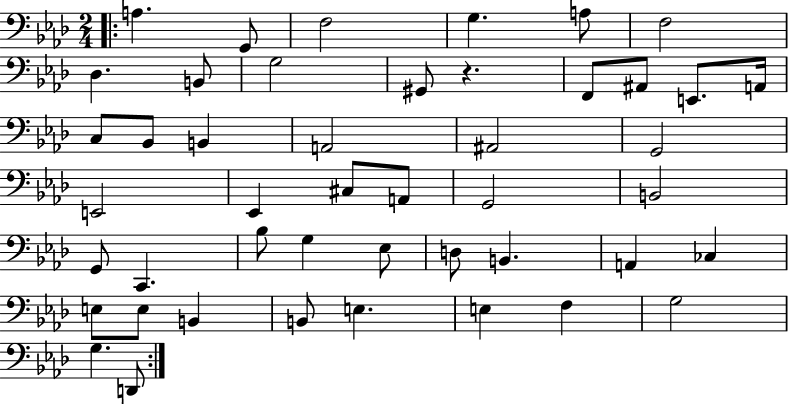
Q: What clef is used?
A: bass